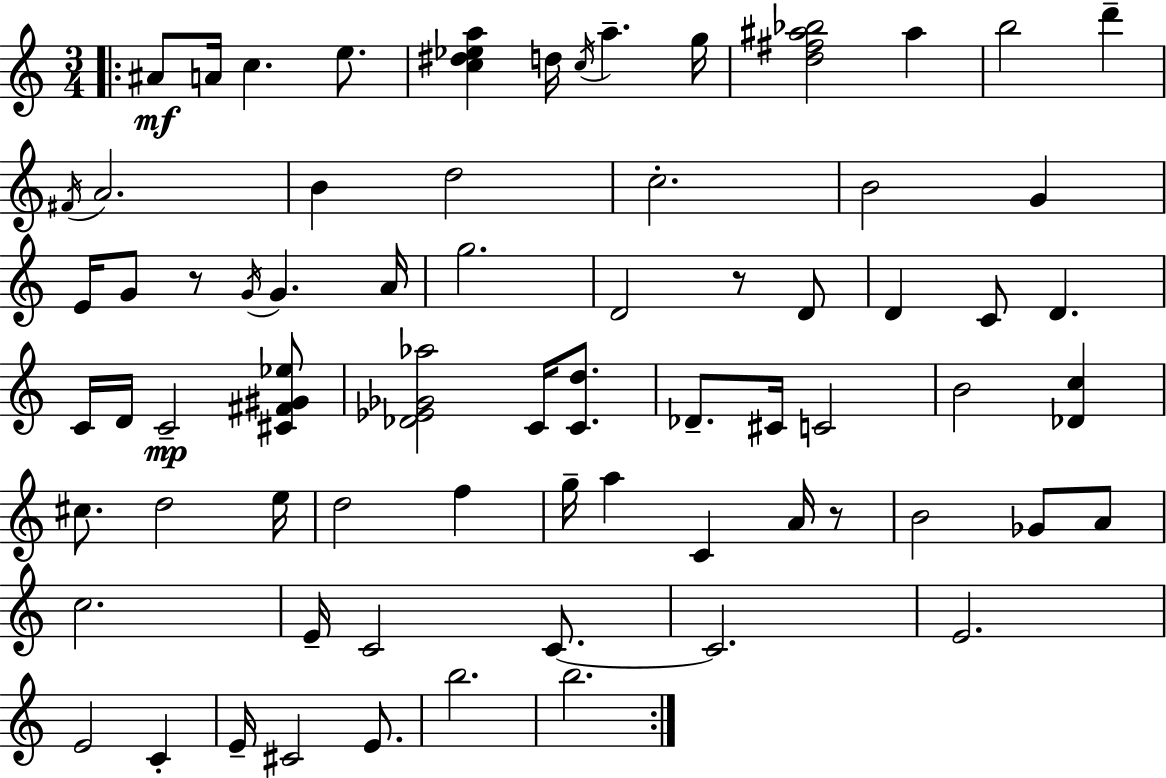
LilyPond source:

{
  \clef treble
  \numericTimeSignature
  \time 3/4
  \key c \major
  \repeat volta 2 { \bar ".|:" ais'8\mf a'16 c''4. e''8. | <c'' dis'' ees'' a''>4 d''16 \acciaccatura { c''16 } a''4.-- g''16 | <d'' fis'' ais'' bes''>2 ais''4 | b''2 d'''4-- | \break \acciaccatura { fis'16 } a'2. | b'4 d''2 | c''2.-. | b'2 g'4 | \break e'16 g'8 r8 \acciaccatura { g'16 } g'4. a'16 | g''2. | d'2 r8 d'8 | d'4 c'8 d'4. | \break c'16 d'16 c'2--\mp <cis' fis' gis' ees''>8 | <des' ees' ges' aes''>2 c'16 <c' d''>8. | des'8.-- cis'16 c'2 | b'2 <des' c''>4 | \break cis''8. d''2 e''16 | d''2 f''4 | g''16-- a''4 c'4 a'16 r8 | b'2 ges'8 a'8 | \break c''2. | e'16-- c'2 c'8.~ | c'2. | e'2. | \break e'2 c'4-. | e'16-- cis'2 e'8. | b''2. | b''2. | \break }
}